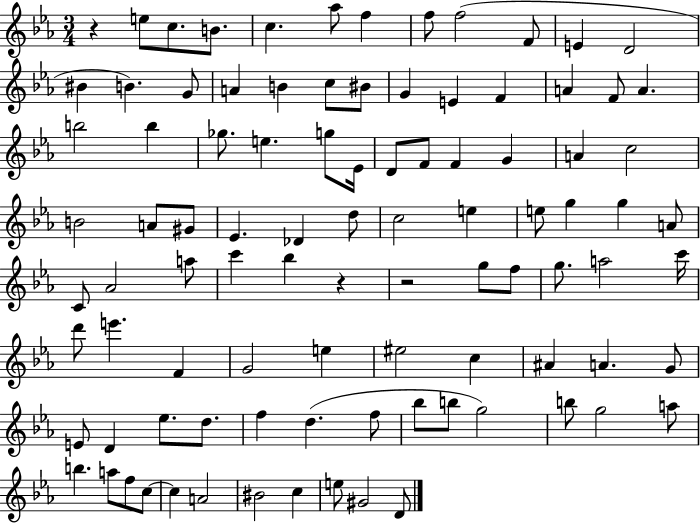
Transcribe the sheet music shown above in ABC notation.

X:1
T:
M:3/4
L:1/8
K:Eb
z2 =e c3/2 =B3/2 | c3 a f2 | f (f4 F | =E2 D4 |
^B2 =B3) G | =A2 =B2 c ^B | G2 =E2 F2 | =A2 F =A3 |
=b4 =b2 | _g3/2 =e3 =g _E/2 | D F F2 G2 | =A2 c4 |
=B4 =A ^G | E3 _D2 =d | c4 =e2 | =e g2 g2 =A |
C A4 =a | c'2 b2 z2 | z4 g f | g3/2 =a4 c'/2 |
d' =e'3 F2 | G4 =e2 | ^e4 c2 | ^A2 =A3 G |
=E D2 _e3/2 d3/2 | f2 (d3 f | b =b g4) | =b g4 =a |
=b3 =a f c- | c2 =A4 | ^B4 c2 | =e ^G4 D |]